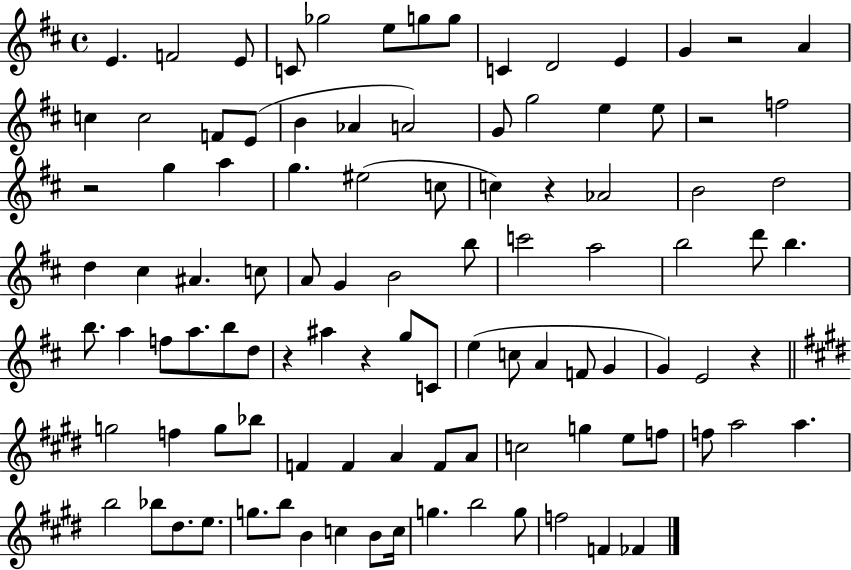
X:1
T:
M:C
L:1/8
K:D
E3 =F4 E | =C _g4 e =g =g | =C2 D4 E2 | G2 z4 A2 |
=c2 =c4 =F (E | B2 _A2 =A4) | G g4 e2 e | z4 =f4 |
z4 g2 a2 | g3 (^e4 =c | =c2) z2 _A4 | B4 d4 |
d2 c2 ^A3 =c | A G2 B4 b | =c'4 a4 | b4 d' b3 |
b3/2 a2 =f a3/2 b d | z2 ^a2 z2 g =C | (e2 =c A2 =F G2 | G2) E4 z2 ||
K:E
=g4 =f2 =g _b | =F2 =F2 A2 =F A | =c4 =g2 e =f | =f a4 a3 |
b4 _b d3/2 e3/2 | =g3/2 b B2 =c2 B =c/2 | =g3 b4 =g | =f4 =F2 _F2 |]